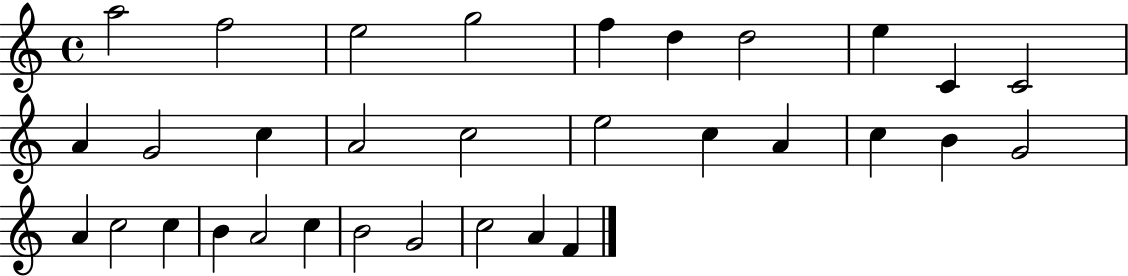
{
  \clef treble
  \time 4/4
  \defaultTimeSignature
  \key c \major
  a''2 f''2 | e''2 g''2 | f''4 d''4 d''2 | e''4 c'4 c'2 | \break a'4 g'2 c''4 | a'2 c''2 | e''2 c''4 a'4 | c''4 b'4 g'2 | \break a'4 c''2 c''4 | b'4 a'2 c''4 | b'2 g'2 | c''2 a'4 f'4 | \break \bar "|."
}